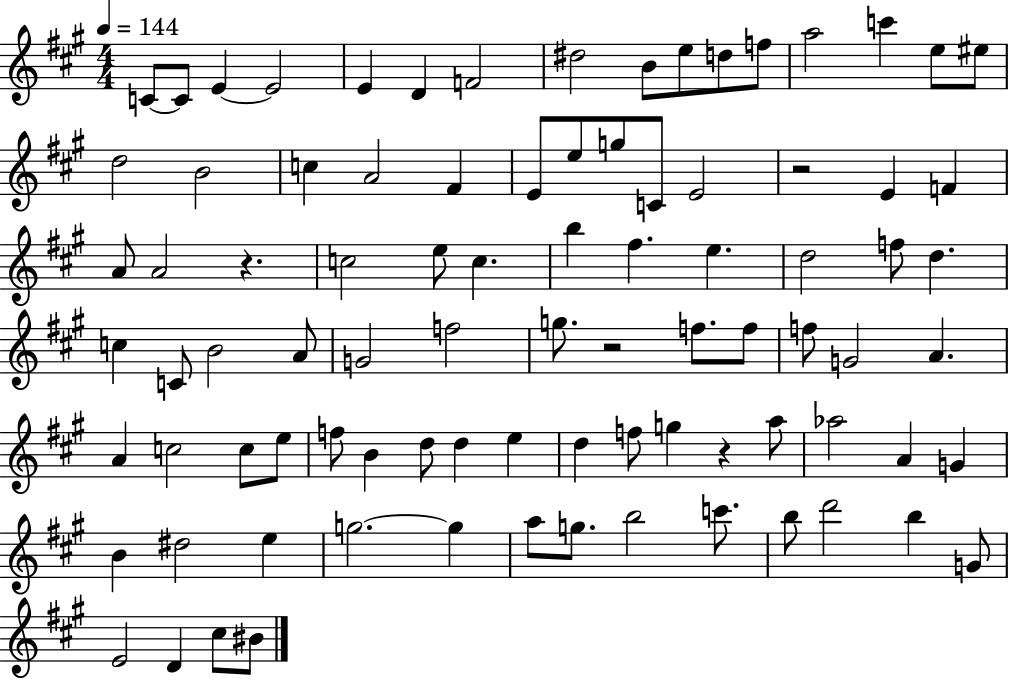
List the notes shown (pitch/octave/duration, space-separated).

C4/e C4/e E4/q E4/h E4/q D4/q F4/h D#5/h B4/e E5/e D5/e F5/e A5/h C6/q E5/e E#5/e D5/h B4/h C5/q A4/h F#4/q E4/e E5/e G5/e C4/e E4/h R/h E4/q F4/q A4/e A4/h R/q. C5/h E5/e C5/q. B5/q F#5/q. E5/q. D5/h F5/e D5/q. C5/q C4/e B4/h A4/e G4/h F5/h G5/e. R/h F5/e. F5/e F5/e G4/h A4/q. A4/q C5/h C5/e E5/e F5/e B4/q D5/e D5/q E5/q D5/q F5/e G5/q R/q A5/e Ab5/h A4/q G4/q B4/q D#5/h E5/q G5/h. G5/q A5/e G5/e. B5/h C6/e. B5/e D6/h B5/q G4/e E4/h D4/q C#5/e B#4/e